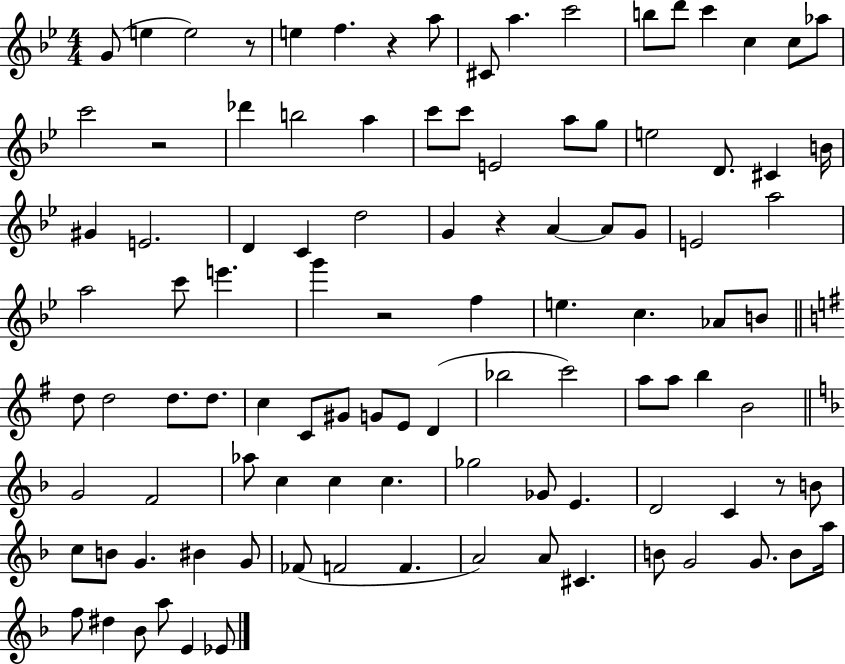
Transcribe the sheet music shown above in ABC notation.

X:1
T:
M:4/4
L:1/8
K:Bb
(G =e2 =e4) z | =e2 f3 z2 a | ^C a3 =c'4 | =b d' c'2 c2 c _a |
c'4 z4 | _d'2 =b4 a2 | c' c' =E4 a g | =e4 D3/2 ^C2 =B/2 |
^G2 =E6 | D2 C2 d4 | G2 z2 A2- A G | =E4 a4 |
a4 c' =e'3 | g'2 z4 f2 | =e3 c3 _A =B ||
K:G
d d4 d3/2 d3/2 | c2 C ^G =G E (D2 | _b4 c'4) | a a b2 B4 ||
K:F
G4 F4 | _a c2 c2 c3 | _g4 _G E3 | D4 C2 z =B |
c =B G3 ^B2 G | (_F =F4 =F3 | A4) A ^C3 | =B G4 G3/2 =B a/2 |
f ^d2 B a E2 _E |]